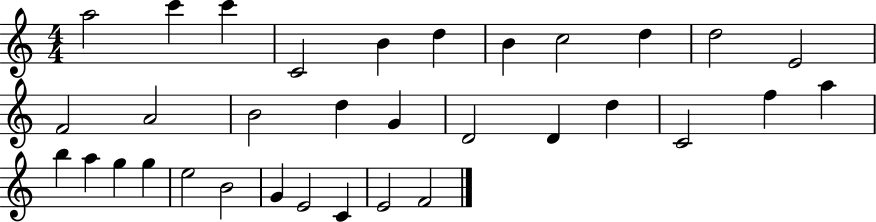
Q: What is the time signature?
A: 4/4